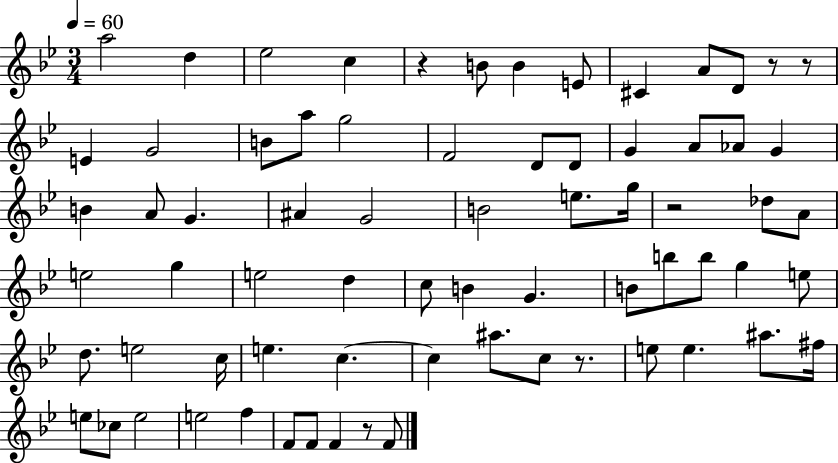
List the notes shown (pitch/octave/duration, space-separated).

A5/h D5/q Eb5/h C5/q R/q B4/e B4/q E4/e C#4/q A4/e D4/e R/e R/e E4/q G4/h B4/e A5/e G5/h F4/h D4/e D4/e G4/q A4/e Ab4/e G4/q B4/q A4/e G4/q. A#4/q G4/h B4/h E5/e. G5/s R/h Db5/e A4/e E5/h G5/q E5/h D5/q C5/e B4/q G4/q. B4/e B5/e B5/e G5/q E5/e D5/e. E5/h C5/s E5/q. C5/q. C5/q A#5/e. C5/e R/e. E5/e E5/q. A#5/e. F#5/s E5/e Cb5/e E5/h E5/h F5/q F4/e F4/e F4/q R/e F4/e